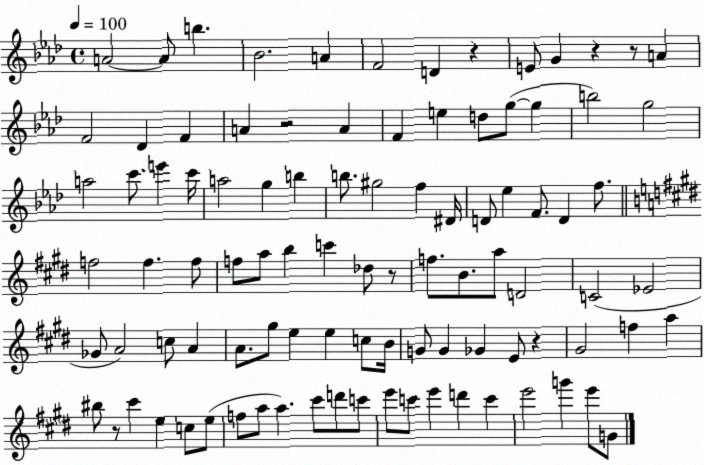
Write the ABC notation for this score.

X:1
T:
M:C
L:1/8
Q:1/4=100
K:Ab
=A4- =A =b3 | B6 =A2 | F4 =D2 z2 | =E G2 z2 z =A2 |
F4 D2 F2 | =A2 z4 =A2 | F2 =e2 =d (g- g2 | =b4) g4 |
=a4 c'3/2 =e'2 c'/2 | =a4 g2 =b2 | =b3/2 ^g4 f2 ^D/2 | =D e2 F3/2 =D2 f3/2 ||
K:E
=f4 =f3 =f | =f a b2 =c'2 _d z | =f3/2 B3/2 a =D4 | (=C4 _E4 |
_G A4) =c A2 | A3/2 g e2 e2 =c B/2 | =G =G2 _G2 E z2 | G4 =f2 a2 |
^b z c'2 e2 =c (e | =f a a3) c' =d' =c' | e' =c' e'2 =d'2 =c'2 | e'4 =g'2 e' =G |]